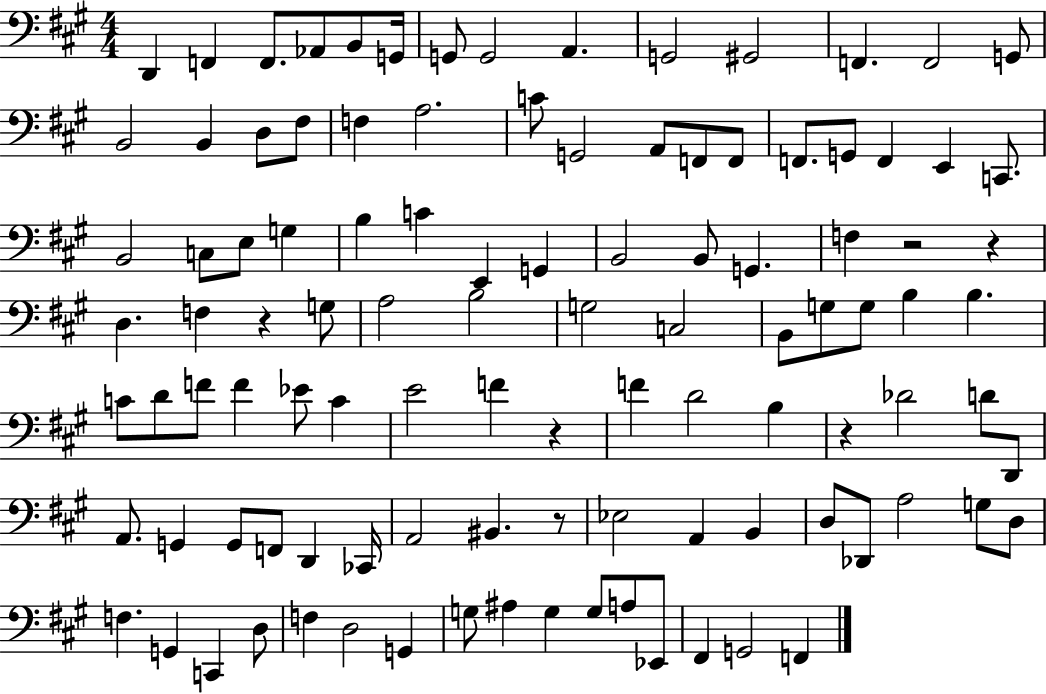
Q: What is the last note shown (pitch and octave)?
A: F2